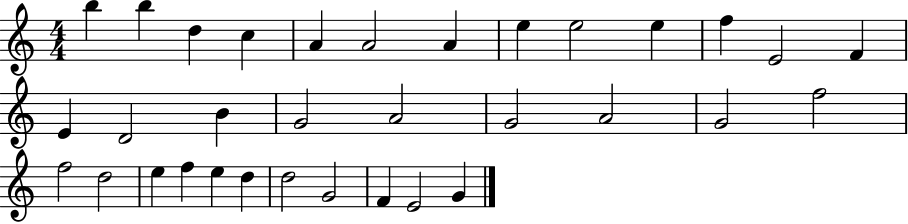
{
  \clef treble
  \numericTimeSignature
  \time 4/4
  \key c \major
  b''4 b''4 d''4 c''4 | a'4 a'2 a'4 | e''4 e''2 e''4 | f''4 e'2 f'4 | \break e'4 d'2 b'4 | g'2 a'2 | g'2 a'2 | g'2 f''2 | \break f''2 d''2 | e''4 f''4 e''4 d''4 | d''2 g'2 | f'4 e'2 g'4 | \break \bar "|."
}